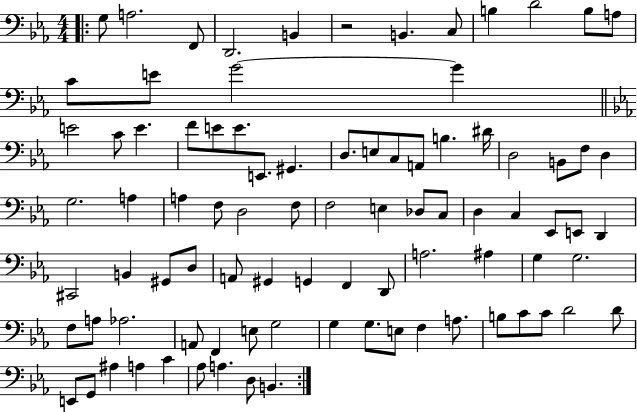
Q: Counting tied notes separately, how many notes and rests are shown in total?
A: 88